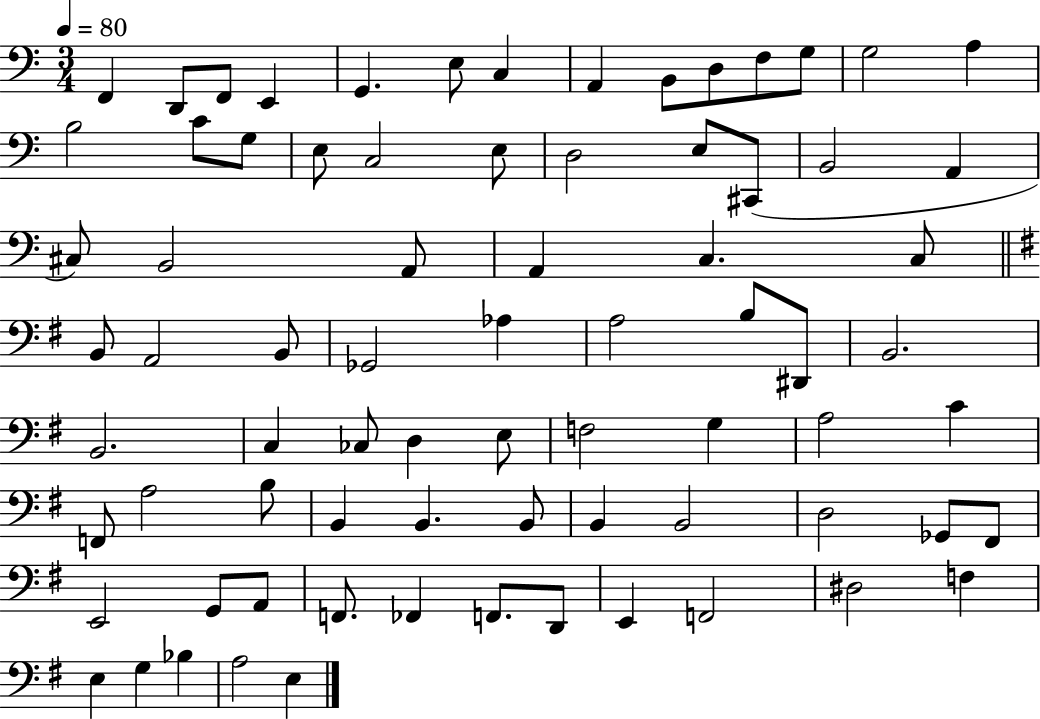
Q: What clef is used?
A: bass